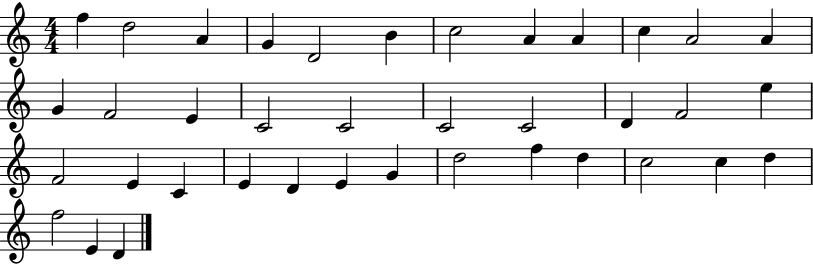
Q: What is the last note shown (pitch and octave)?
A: D4